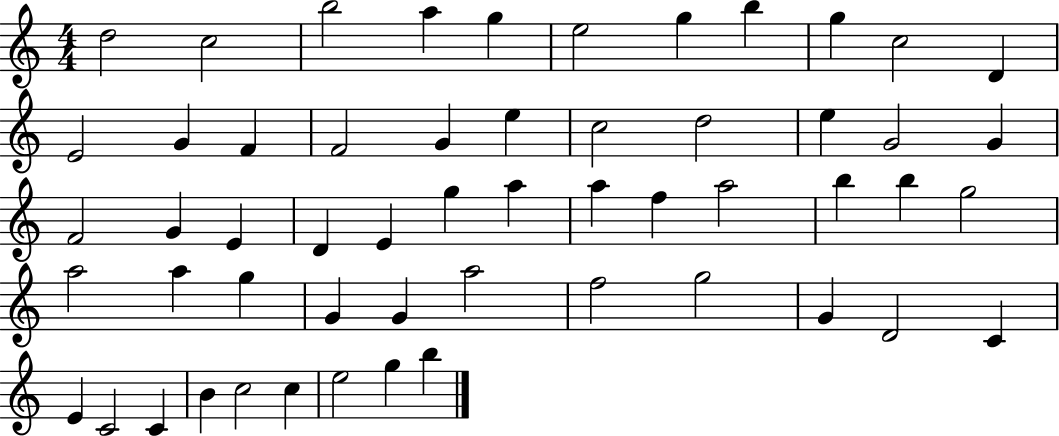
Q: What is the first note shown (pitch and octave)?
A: D5